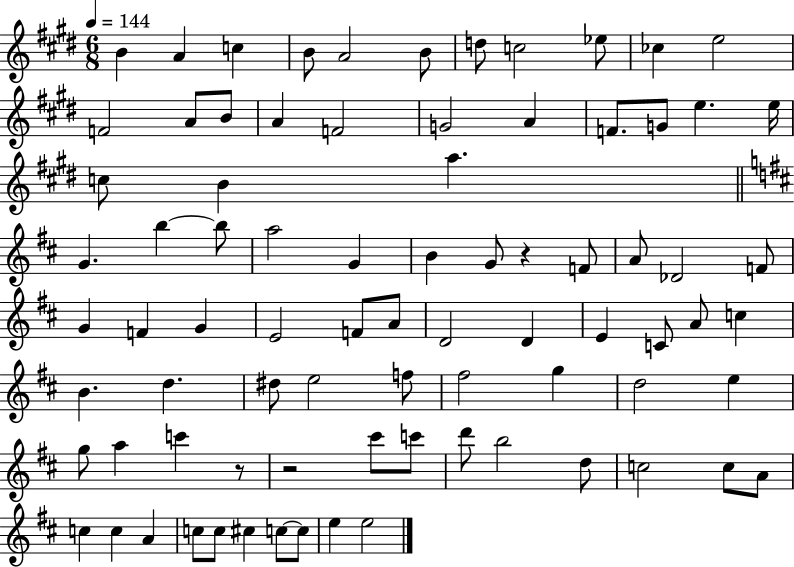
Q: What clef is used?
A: treble